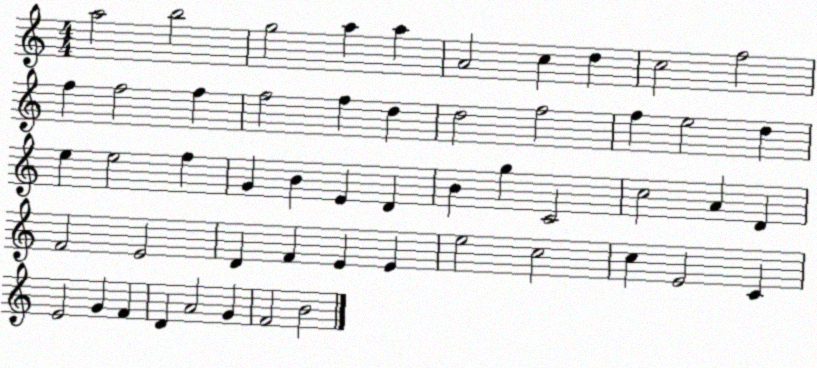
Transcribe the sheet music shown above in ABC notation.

X:1
T:
M:4/4
L:1/8
K:C
a4 b4 | g4 a2 a2 | A4 c2 d2 | c4 f4 |
f2 f4 f2 | f4 f2 d2 | d4 f4 | f2 e4 d2 |
e2 e4 f2 | G2 B2 E2 D2 | B2 g2 C4 | c4 A2 D2 |
F4 E4 | D2 F2 E2 E2 | e4 c4 | c2 E4 C2 |
E4 G2 F2 | D2 A4 G2 | F4 B4 |]